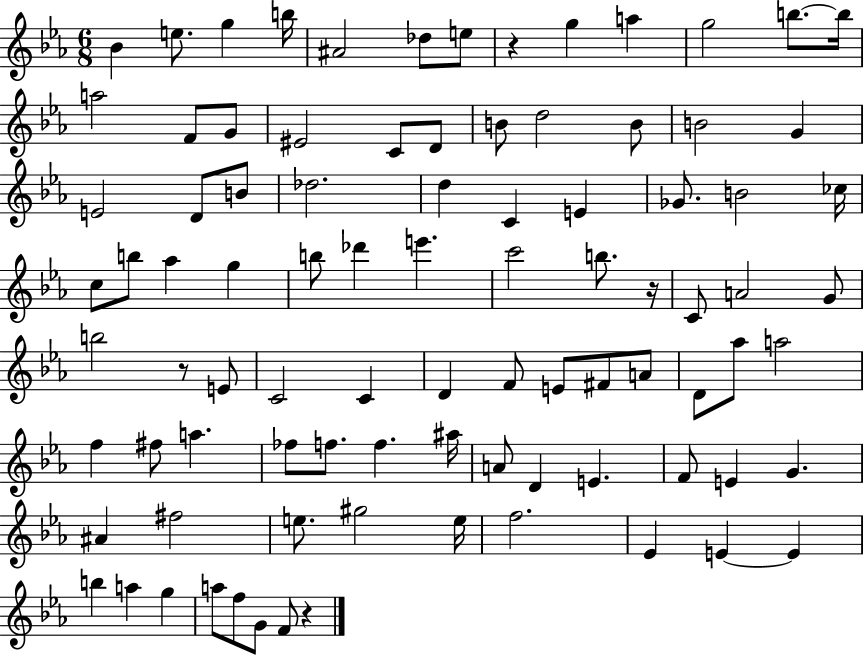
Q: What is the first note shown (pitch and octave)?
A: Bb4